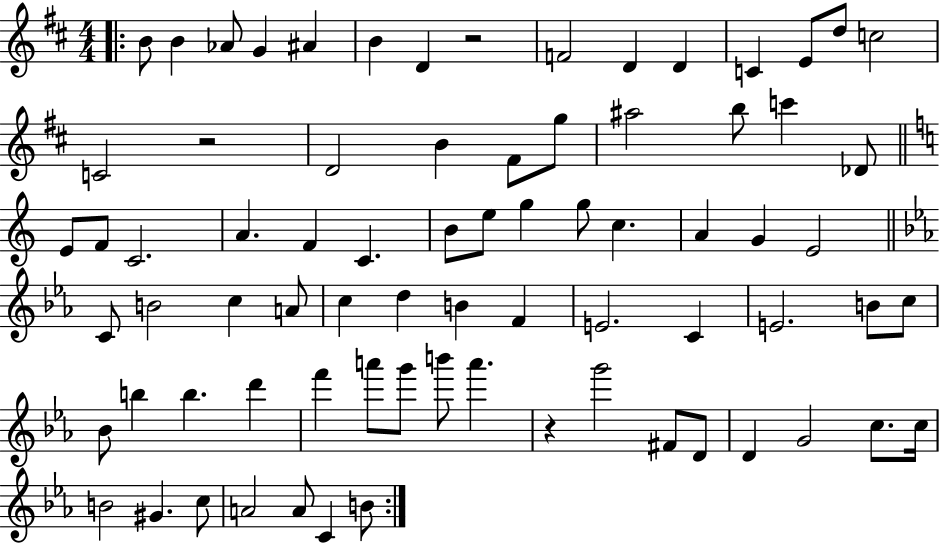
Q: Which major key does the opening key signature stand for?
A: D major